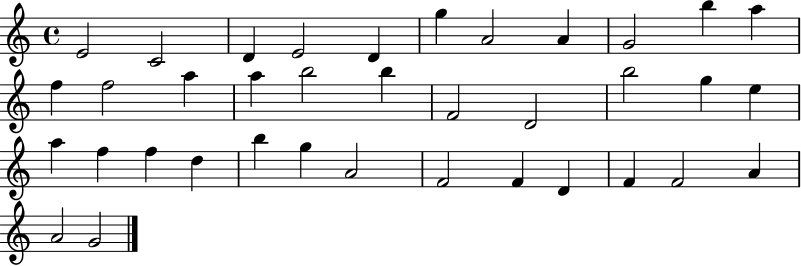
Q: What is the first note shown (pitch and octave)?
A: E4